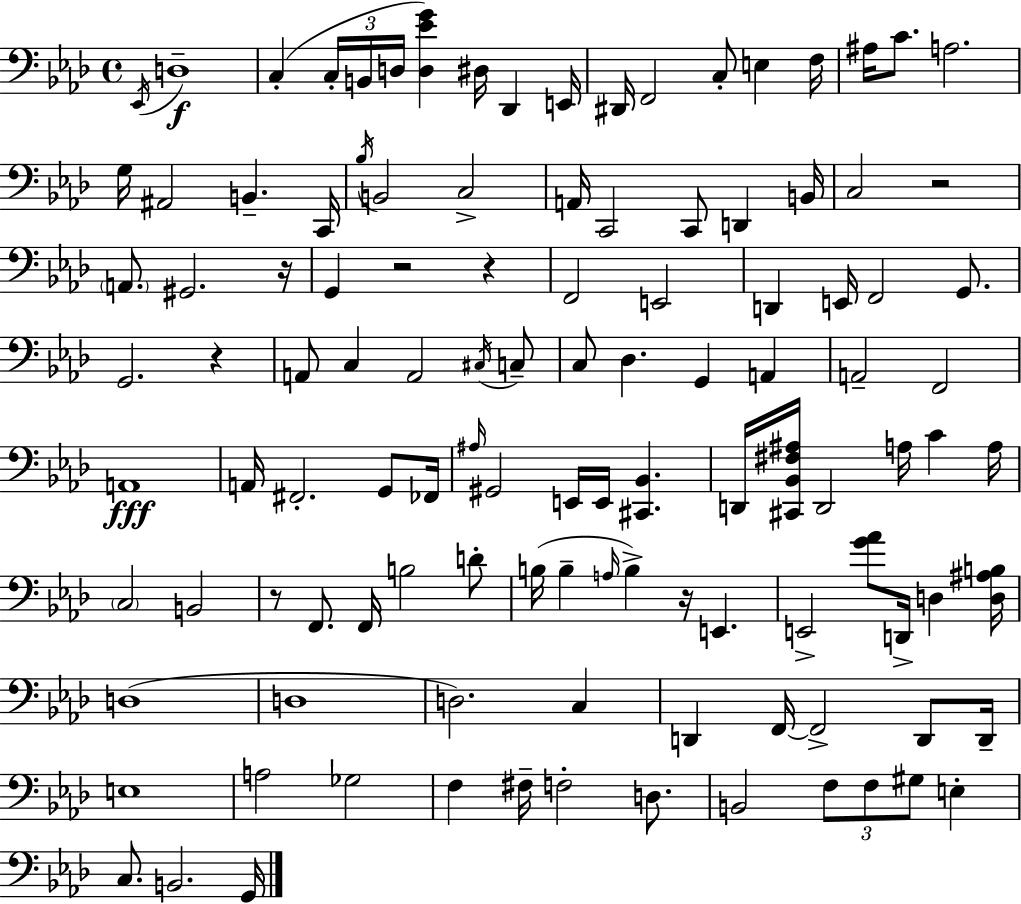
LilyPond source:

{
  \clef bass
  \time 4/4
  \defaultTimeSignature
  \key f \minor
  \acciaccatura { ees,16 }\f d1-- | c4-.( \tuplet 3/2 { c16-. b,16 d16 } <d ees' g'>4) dis16 des,4 e,16 | dis,16 f,2 c8-. e4 f16 | ais16 c'8. a2. | \break g16 ais,2 b,4.-- c,16 | \acciaccatura { bes16 } b,2 c2-> | a,16 c,2 c,8 d,4 b,16 | c2 r2 | \break \parenthesize a,8. gis,2. r16 | g,4 r2 r4 | f,2 e,2 | d,4 e,16 f,2 g,8. | \break g,2. r4 | a,8 c4 a,2 \acciaccatura { cis16 } c8-- | c8 des4. g,4 a,4 | a,2-- f,2 | \break a,1\fff | a,16 fis,2.-. g,8 fes,16 | \grace { ais16 } gis,2 e,16 e,16 <cis, bes,>4. | d,16 <cis, bes, fis ais>16 d,2 a16 c'4 a16 | \break \parenthesize c2 b,2 | r8 f,8. f,16 b2 d'8-. | b16( b4-- \grace { a16 } b4->) r16 e,4. | e,2-> <g' aes'>8 d,16-> d4 <d ais b>16 | \break d1( | d1 | d2.) c4 | d,4 f,16~ f,2-> d,8 d,16-- | \break e1 | a2 ges2 | f4 fis16-- f2-. d8. | b,2 \tuplet 3/2 { f8 f8 gis8 } e4-. | \break c8. b,2. g,16 | \bar "|."
}